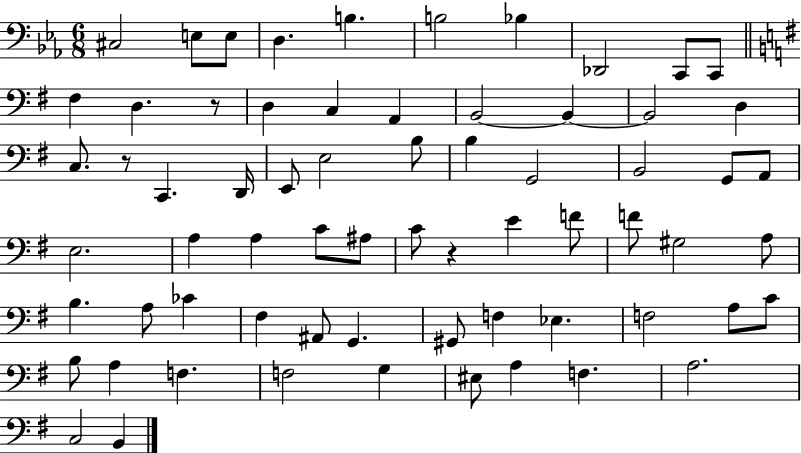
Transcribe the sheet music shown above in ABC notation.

X:1
T:
M:6/8
L:1/8
K:Eb clef=bass
^C,4 =E, =E, | D,3 =B,3 | =B,4 _B,2 | _D,,4 C,, C,, ||
K:G clef=bass
F,2 D,3 z | D,2 C,2 A,,2 | B,,4- B,,2- | B,,4 D,2 |
C,3/2 z C,,3 D,,/2 | E,, E,4 B, | B,2 G,,4 | B,,4 G,, A,, |
E,6 | A,2 A,2 C ^A, | C z2 E2 =F | =F ^G,4 A, |
B,3 A, _C2 | F,2 ^A,, G,,3 | ^G,, =F,2 _E,3 | =F,4 A, C |
B, A,2 =F,3 | =F,4 G,2 | ^E, A,2 =F,3 | A,6 |
C,4 B,,2 |]